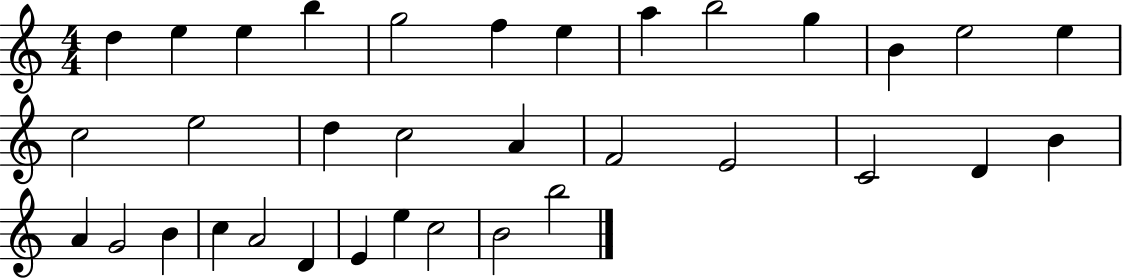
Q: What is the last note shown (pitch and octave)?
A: B5